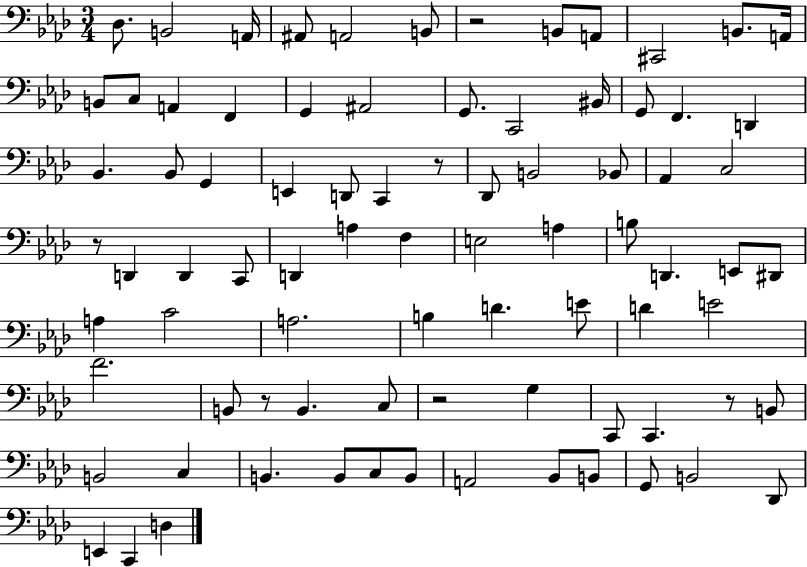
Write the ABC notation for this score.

X:1
T:
M:3/4
L:1/8
K:Ab clef=bass
D,3/2 =B,,4 =A,,/2 | ^A,, =A,,4 =B,, | z4 =B,, =A,, | ^C,,4 =B,,3/2 =A,,/2 |
=B,, C, =A,,2 F,,2 | G,,2 ^A,,4 | G,,3/2 C,,4 ^B,,/2 | G,, F,,3 =D,,2 |
B,,3 B,, G,,2 | =E,,2 =D,, C,,2 z | D,, =B,,4 _B,, | A,,2 C,4 |
z =D,,2 =D,,2 C,, | =D,,2 =A,2 F,2 | =E,4 =A,2 | =B, =D,,3 =E,, ^D,, |
=A,2 C4 | =A,6 | =B,2 =D3 =E | =D2 =E4 |
F6 | =B,, z =B,,3 C, | z4 G,2 | C,, C,,3 z =B,, |
=B,,4 C,2 | =B,,3 =B,, C, =B,, | =A,,4 B,, =B,, | G,, =B,,4 D,, |
=E,,2 C,,2 =D,2 |]